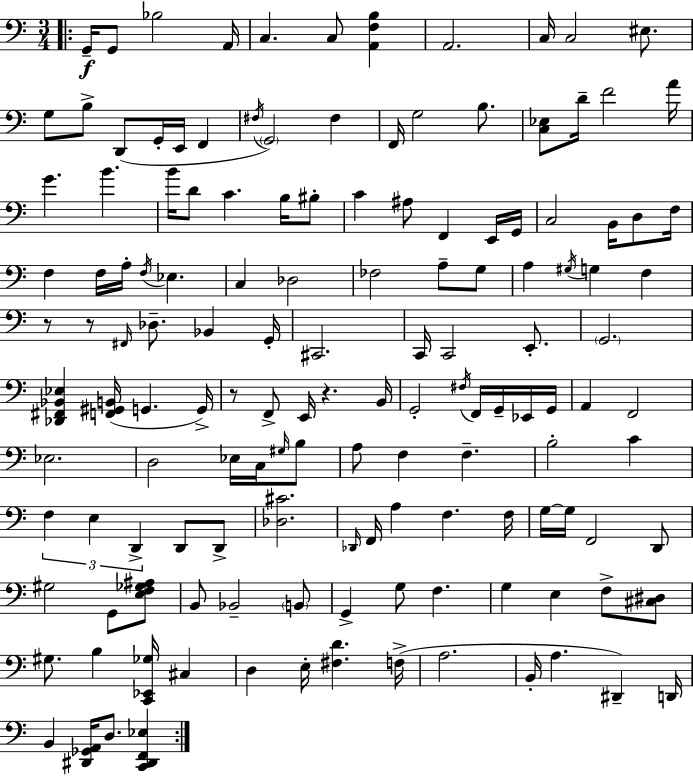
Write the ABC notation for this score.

X:1
T:
M:3/4
L:1/8
K:C clef=bass
|: !f!!tenuto!G,,/2 G,, _B,4 A,,/2 | C,3 C, [A,,F,B,]2 | A,,6 | C,/2 C,4 ^E,3/2 |
G, !accent!B, (D,, .G,,/2 E,,/2 F,,2 | {/^F,/2} G,,4) ^F,2 | F,,/2 G,4 B,3/2 | [C,_E,] !tenuto!D/2 F4 A/2 |
G3 B3 | B/2 D C3 B,/2 .^B, | C2 ^A, F,,2 E,,/2 G,,/2 | C,4 B,,/2 D, F,/2 |
F,2 F,/2 .A,/2 {/F,/2} _E,3 | C,2 _D,4 | _F,4 !tenuto!A, G, | A,2 {/^G,/2} =G,2 F,2 |
z z {^F,,/2} !tenuto!_D,3/2 _B,,2 .G,,/2 | ^C,,6 | C,,/2 C,,4 .E,,3/2 | G,,6 |
[_D,,^F,,_B,,_E,]2 ([=F,,^G,,=B,,]/2 =G,,3 !accent!=G,,/2) | z !accent!F,, E,,/2 z3 B,,/2 | .G,,4 {/^F,/2} =F,,/2 !tenuto!G,,/2 _E,,/2 G,,/2 | A,,2 F,,4 |
_E,6 | D,4 _E,/2 C,/2 {^G,/2} B, | A, F,2 !tenuto!F,3 | .B,4 C2 |
(3F,2 E,2 !accent!D,,2 D,, !accent!D,, | [_D,^C]6 | {_D,,/2} F,,/2 A,2 F,3 F,/2 | G,/2- G,/2 F,,4 D,, |
^G,4 =G,, [E,F,_G,^A,] | B,, !tenuto!_B,,4 =B,, | !accent!G,,2 G, F,3 | G,2 E,2 !accent!F, [^C,^D,] |
^G,3/2 B,2 [C,,_E,,_G,]/2 ^C,2 | D,2 .E,/2 [^F,D]3 (!accent!=F,/2 | A,6 | .B,,/2 A,3 !tenuto!^D,,2) =D,,/2 |
B,,2 [^D,,_G,,A,,]/2 =D,3/2 [C,,^D,,F,,_E,]2 :|